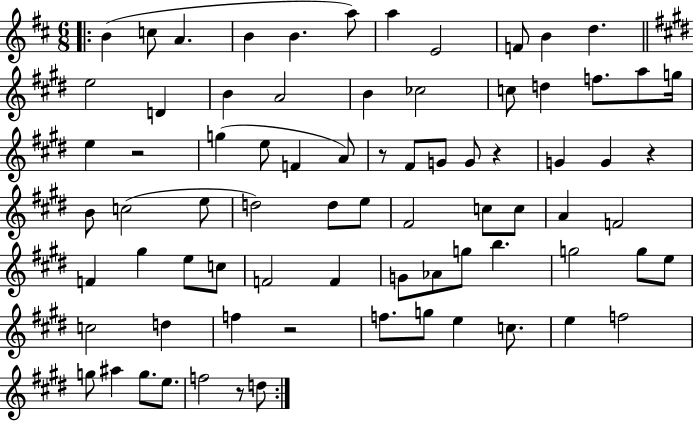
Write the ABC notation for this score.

X:1
T:
M:6/8
L:1/8
K:D
|: (B2 =c A3 | B2 B3 a) | a2 E4 | =F B2 d3 ||
K:E
e4 =D2 | B2 A4 | B2 _c4 | =c =d2 =f3/2 a =g/2 |
e2 z4 | (=g2 e =F2 A) | z F =G =G z2 | =G2 =G2 z2 |
B (=c4 e | =d4) =d e | F4 =c =c | A2 =F4 |
=F2 g2 e =c | =F4 =F2 | =G _A =g b3 | =g4 =g e |
=c4 =d2 | =f2 z4 | =f3/2 =g e2 =c3/2 | e2 =f4 |
=g ^a2 =g3/2 e3/2 | =f4 z =d :|